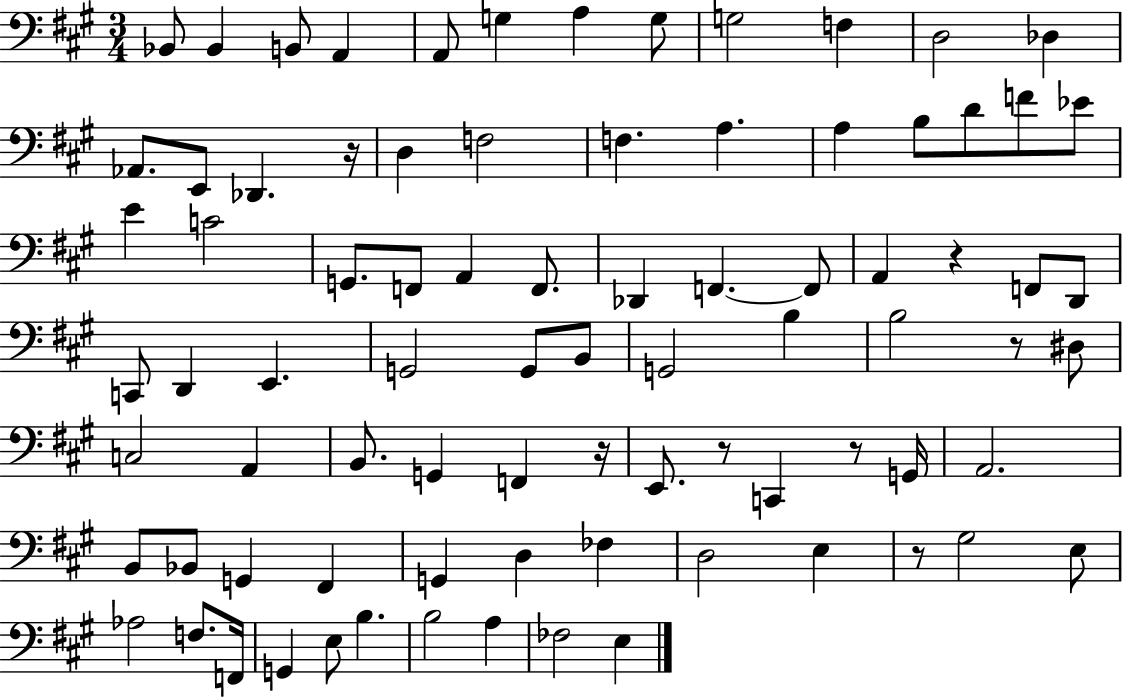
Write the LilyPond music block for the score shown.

{
  \clef bass
  \numericTimeSignature
  \time 3/4
  \key a \major
  bes,8 bes,4 b,8 a,4 | a,8 g4 a4 g8 | g2 f4 | d2 des4 | \break aes,8. e,8 des,4. r16 | d4 f2 | f4. a4. | a4 b8 d'8 f'8 ees'8 | \break e'4 c'2 | g,8. f,8 a,4 f,8. | des,4 f,4.~ f,8 | a,4 r4 f,8 d,8 | \break c,8 d,4 e,4. | g,2 g,8 b,8 | g,2 b4 | b2 r8 dis8 | \break c2 a,4 | b,8. g,4 f,4 r16 | e,8. r8 c,4 r8 g,16 | a,2. | \break b,8 bes,8 g,4 fis,4 | g,4 d4 fes4 | d2 e4 | r8 gis2 e8 | \break aes2 f8. f,16 | g,4 e8 b4. | b2 a4 | fes2 e4 | \break \bar "|."
}